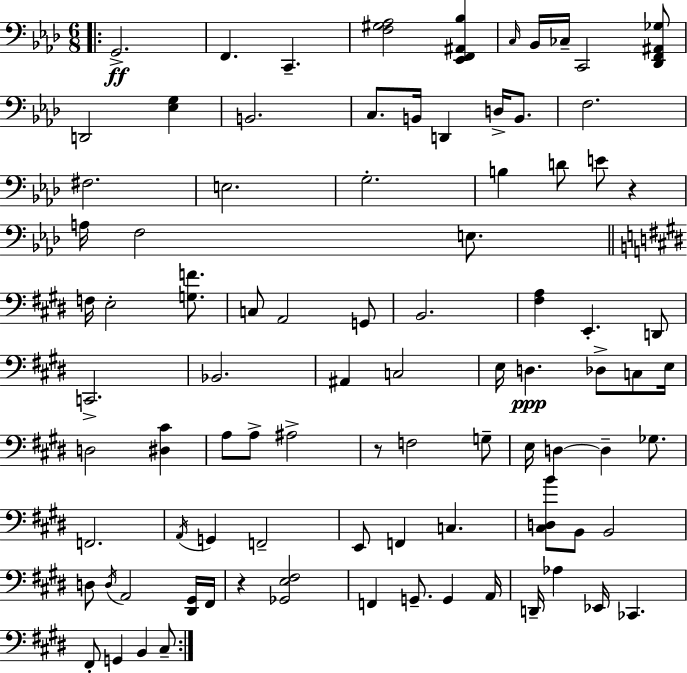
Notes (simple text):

G2/h. F2/q. C2/q. [F3,G#3,Ab3]/h [Eb2,F2,A#2,Bb3]/q {C3/s} Bb2/s Cb3/s C2/h [Db2,F2,A#2,Gb3]/e D2/h [Eb3,G3]/q B2/h. C3/e. B2/s D2/q D3/s B2/e. F3/h. F#3/h. E3/h. G3/h. B3/q D4/e E4/e R/q A3/s F3/h E3/e. F3/s E3/h [G3,F4]/e. C3/e A2/h G2/e B2/h. [F#3,A3]/q E2/q. D2/e C2/h. Bb2/h. A#2/q C3/h E3/s D3/q. Db3/e C3/e E3/s D3/h [D#3,C#4]/q A3/e A3/e A#3/h R/e F3/h G3/e E3/s D3/q D3/q Gb3/e. F2/h. {A2/s} G2/q F2/h E2/e F2/q C3/q. [C#3,D3,B4]/e B2/e B2/h D3/e {D3/s} A2/h [D#2,G#2]/s F#2/s R/q [Gb2,E3,F#3]/h F2/q G2/e. G2/q A2/s D2/s Ab3/q Eb2/s Cb2/q. F#2/e G2/q B2/q C#3/e